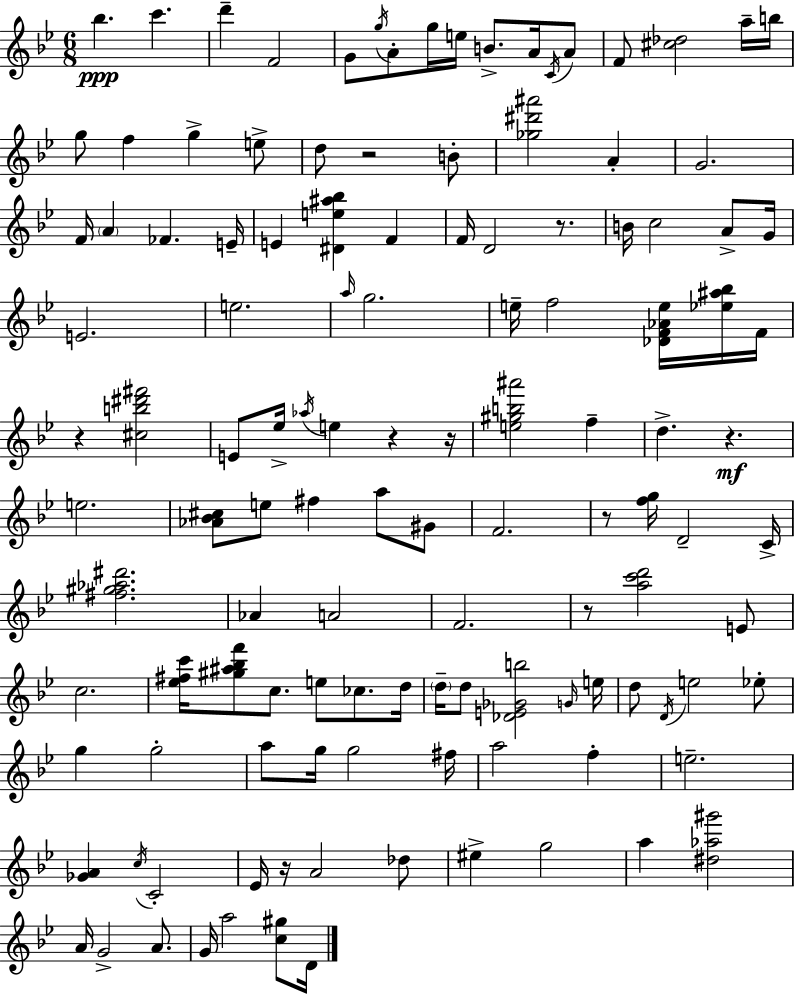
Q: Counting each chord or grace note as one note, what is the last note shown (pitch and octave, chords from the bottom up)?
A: D4